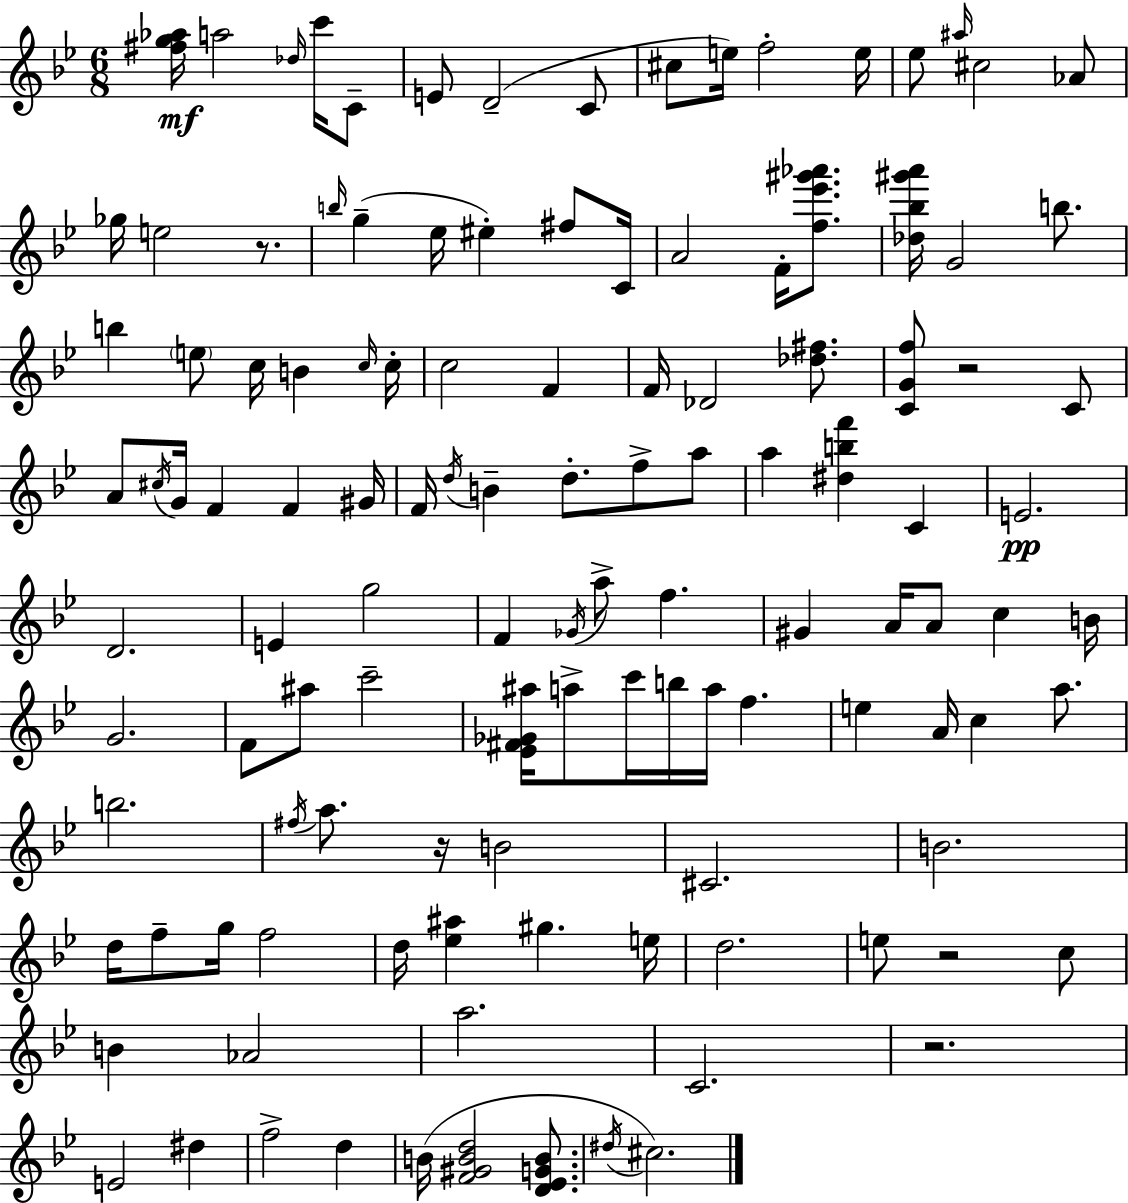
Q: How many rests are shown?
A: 5